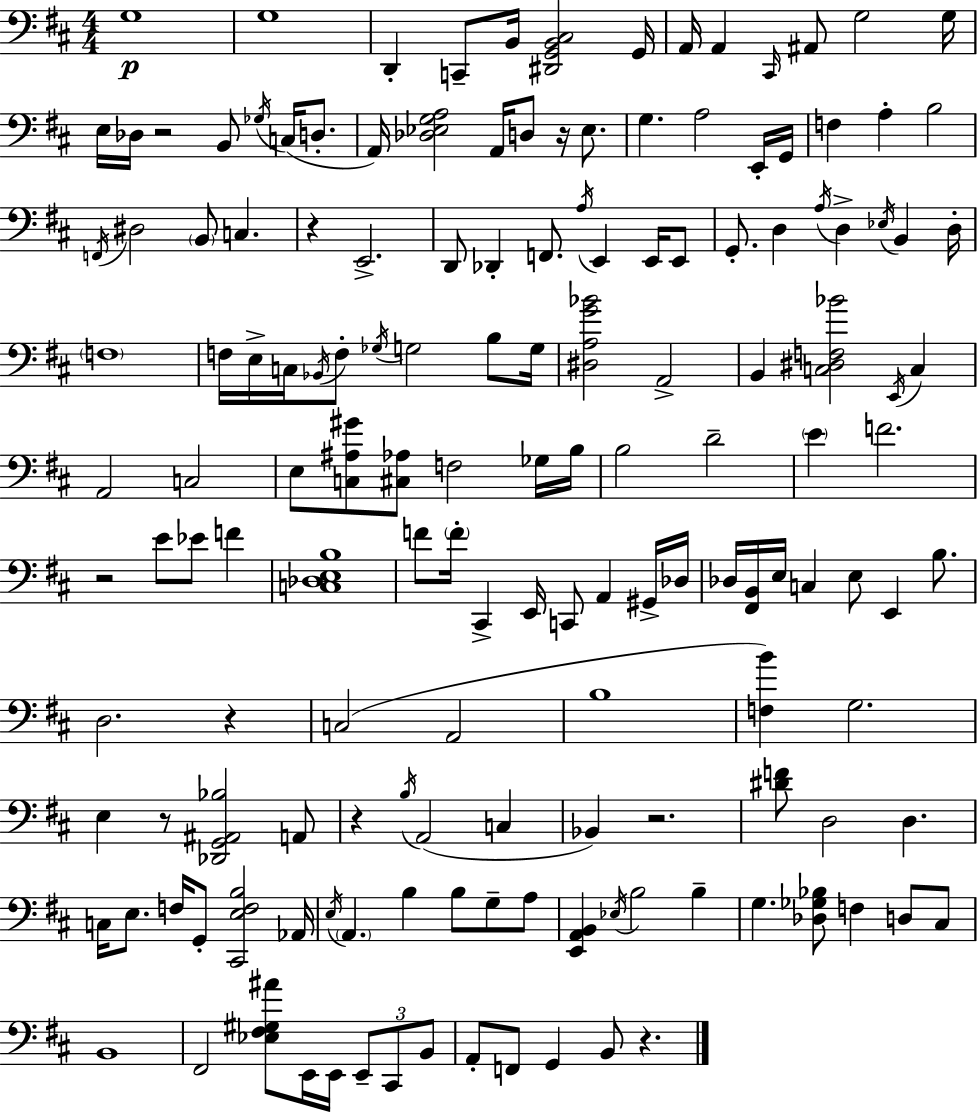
G3/w G3/w D2/q C2/e B2/s [D#2,G2,B2,C#3]/h G2/s A2/s A2/q {C#2/s} A#2/e G3/h G3/s E3/s Db3/s R/h B2/e {Gb3/s} C3/s D3/e. A2/s [Db3,Eb3,G3,A3]/h A2/s D3/e R/s Eb3/e. G3/q. A3/h E2/s G2/s F3/q A3/q B3/h {F2/s} D#3/h B2/e C3/q. R/q E2/h. D2/e Db2/q F2/e. {A3/s} E2/q E2/s E2/e G2/e. D3/q {A3/s} D3/q {Eb3/s} B2/q D3/s F3/w F3/s E3/s C3/s {Bb2/s} F3/e {Gb3/s} G3/h B3/e G3/s [D#3,A3,G4,Bb4]/h A2/h B2/q [C3,D#3,F3,Bb4]/h {E2/s} C3/q A2/h C3/h E3/e [C3,A#3,G#4]/e [C#3,Ab3]/e F3/h Gb3/s B3/s B3/h D4/h E4/q F4/h. R/h E4/e Eb4/e F4/q [C3,Db3,E3,B3]/w F4/e F4/s C#2/q E2/s C2/e A2/q G#2/s Db3/s Db3/s [F#2,B2]/s E3/s C3/q E3/e E2/q B3/e. D3/h. R/q C3/h A2/h B3/w [F3,B4]/q G3/h. E3/q R/e [Db2,G2,A#2,Bb3]/h A2/e R/q {B3/s} A2/h C3/q Bb2/q R/h. [D#4,F4]/e D3/h D3/q. C3/s E3/e. F3/s G2/e [C#2,E3,F3,B3]/h Ab2/s {E3/s} A2/q. B3/q B3/e G3/e A3/e [E2,A2,B2]/q {Eb3/s} B3/h B3/q G3/q. [Db3,Gb3,Bb3]/e F3/q D3/e C#3/e B2/w F#2/h [Eb3,F#3,G#3,A#4]/e E2/s E2/s 3(E2/e C#2/e B2/e) A2/e F2/e G2/q B2/e R/q.